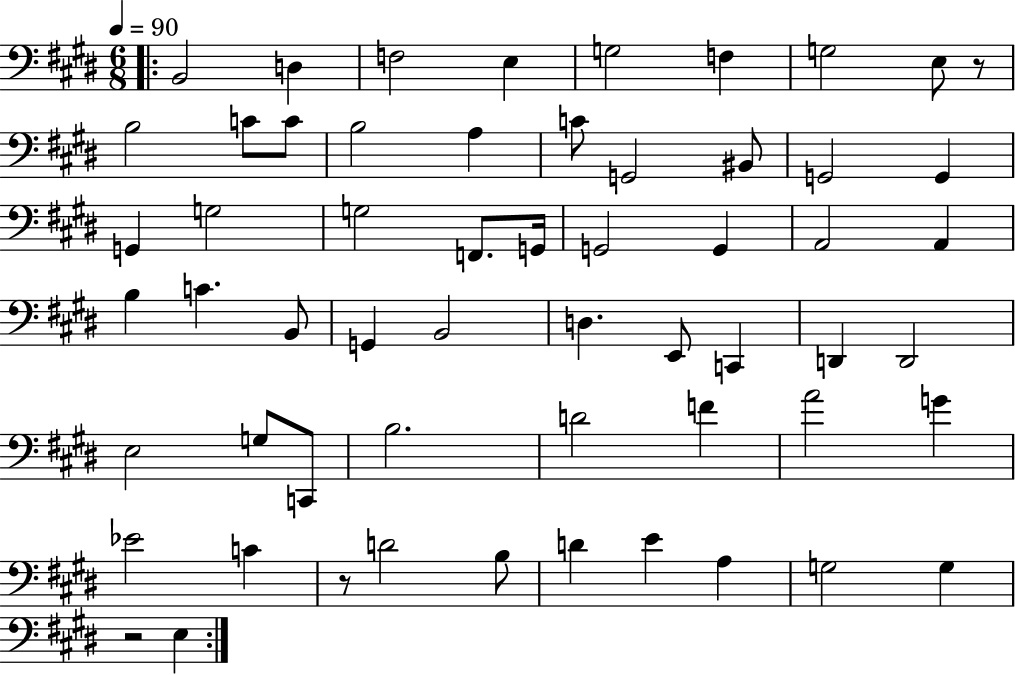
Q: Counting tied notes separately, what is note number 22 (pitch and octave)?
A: F2